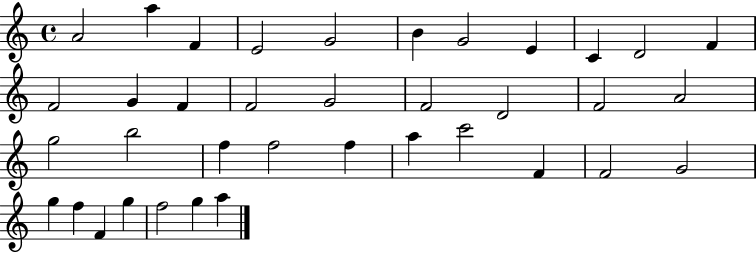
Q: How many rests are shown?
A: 0